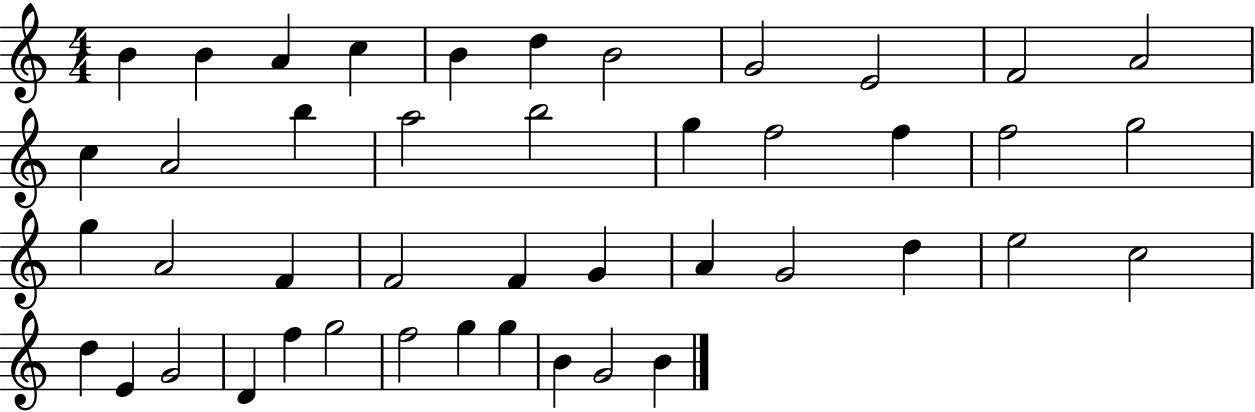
B4/q B4/q A4/q C5/q B4/q D5/q B4/h G4/h E4/h F4/h A4/h C5/q A4/h B5/q A5/h B5/h G5/q F5/h F5/q F5/h G5/h G5/q A4/h F4/q F4/h F4/q G4/q A4/q G4/h D5/q E5/h C5/h D5/q E4/q G4/h D4/q F5/q G5/h F5/h G5/q G5/q B4/q G4/h B4/q